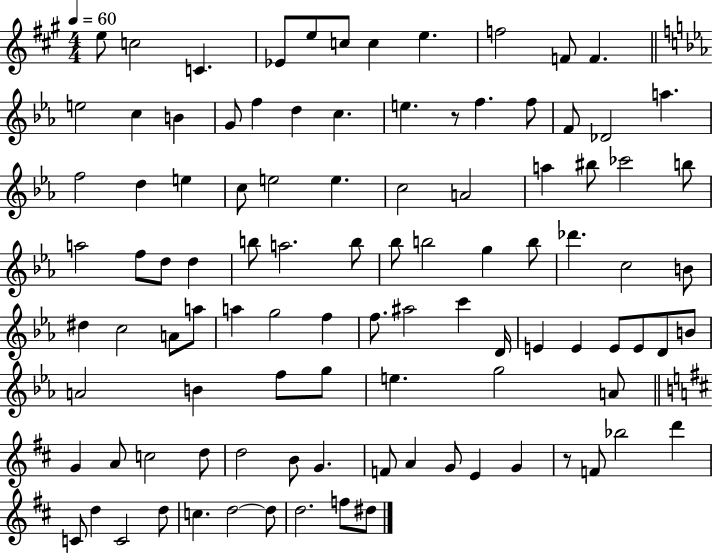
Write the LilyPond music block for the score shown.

{
  \clef treble
  \numericTimeSignature
  \time 4/4
  \key a \major
  \tempo 4 = 60
  e''8 c''2 c'4. | ees'8 e''8 c''8 c''4 e''4. | f''2 f'8 f'4. | \bar "||" \break \key ees \major e''2 c''4 b'4 | g'8 f''4 d''4 c''4. | e''4. r8 f''4. f''8 | f'8 des'2 a''4. | \break f''2 d''4 e''4 | c''8 e''2 e''4. | c''2 a'2 | a''4 bis''8 ces'''2 b''8 | \break a''2 f''8 d''8 d''4 | b''8 a''2. b''8 | bes''8 b''2 g''4 b''8 | des'''4. c''2 b'8 | \break dis''4 c''2 a'8 a''8 | a''4 g''2 f''4 | f''8. ais''2 c'''4 d'16 | e'4 e'4 e'8 e'8 d'8 b'8 | \break a'2 b'4 f''8 g''8 | e''4. g''2 a'8 | \bar "||" \break \key d \major g'4 a'8 c''2 d''8 | d''2 b'8 g'4. | f'8 a'4 g'8 e'4 g'4 | r8 f'8 bes''2 d'''4 | \break c'8 d''4 c'2 d''8 | c''4. d''2~ d''8 | d''2. f''8 dis''8 | \bar "|."
}